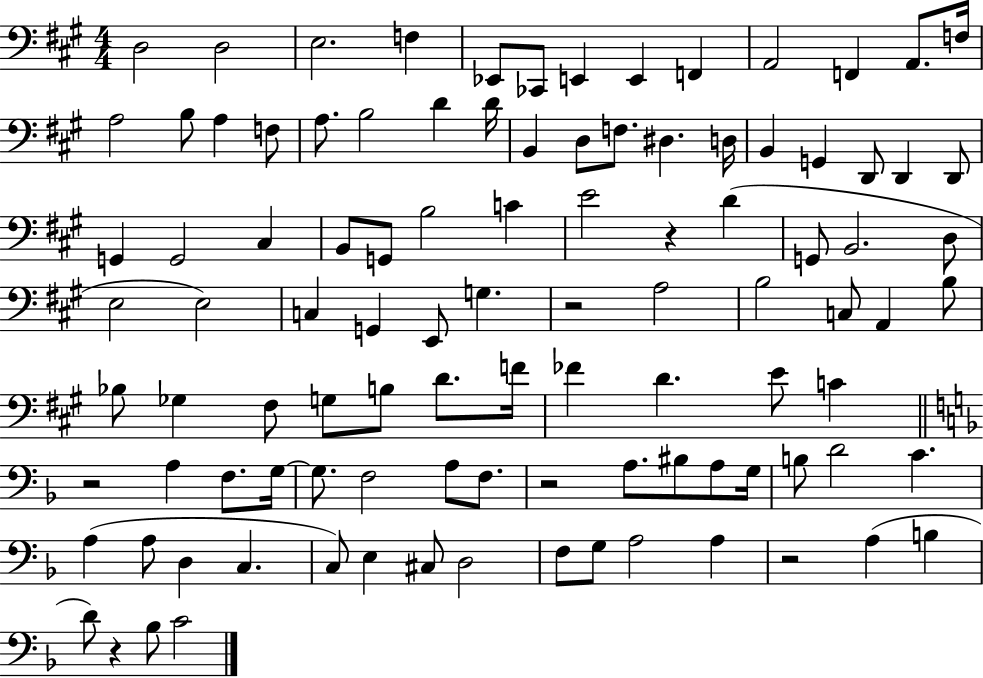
{
  \clef bass
  \numericTimeSignature
  \time 4/4
  \key a \major
  d2 d2 | e2. f4 | ees,8 ces,8 e,4 e,4 f,4 | a,2 f,4 a,8. f16 | \break a2 b8 a4 f8 | a8. b2 d'4 d'16 | b,4 d8 f8. dis4. d16 | b,4 g,4 d,8 d,4 d,8 | \break g,4 g,2 cis4 | b,8 g,8 b2 c'4 | e'2 r4 d'4( | g,8 b,2. d8 | \break e2 e2) | c4 g,4 e,8 g4. | r2 a2 | b2 c8 a,4 b8 | \break bes8 ges4 fis8 g8 b8 d'8. f'16 | fes'4 d'4. e'8 c'4 | \bar "||" \break \key f \major r2 a4 f8. g16~ | g8. f2 a8 f8. | r2 a8. bis8 a8 g16 | b8 d'2 c'4. | \break a4( a8 d4 c4. | c8) e4 cis8 d2 | f8 g8 a2 a4 | r2 a4( b4 | \break d'8) r4 bes8 c'2 | \bar "|."
}